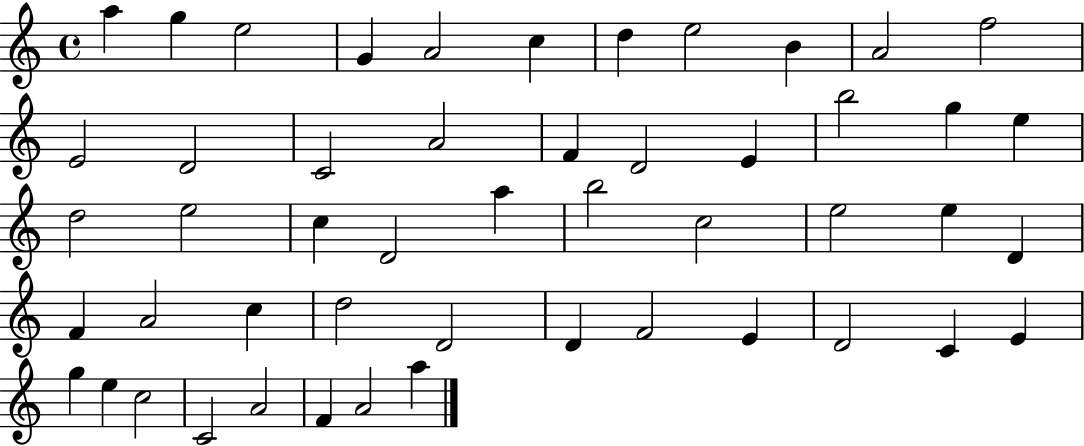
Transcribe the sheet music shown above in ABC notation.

X:1
T:
M:C
L:1/8
K:C
a2 g2 e4 | G2 A4 c2 | d2 e4 B2 | A4 f4 |
E4 D4 | C4 A4 | F2 D4 E2 | b4 g2 e2 |
d4 e4 | c2 D4 a2 | b4 c4 | e4 e2 D2 |
F2 A4 c2 | d4 D4 | D2 F4 E2 | D4 C2 E2 |
g2 e2 c4 | C4 A4 | F2 A4 a2 |]